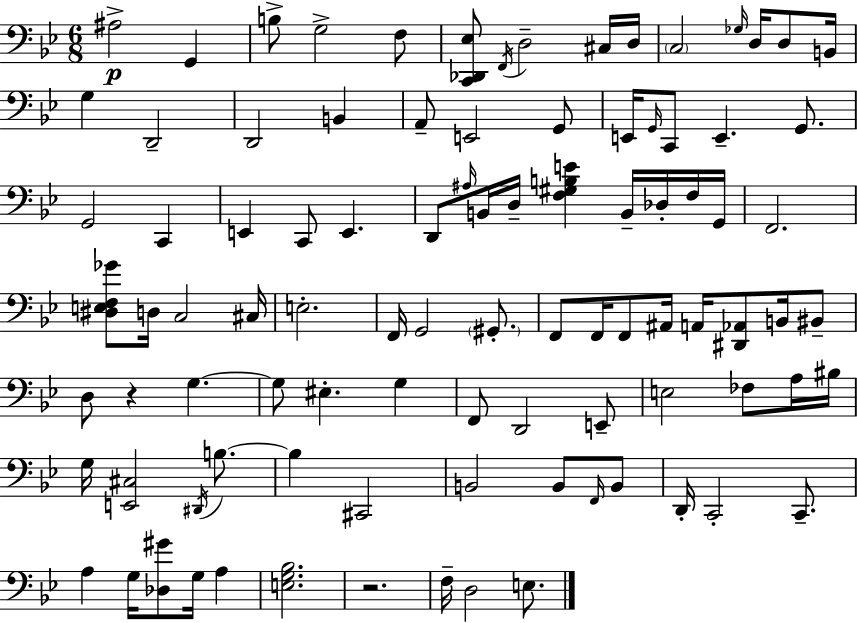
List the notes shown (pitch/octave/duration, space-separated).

A#3/h G2/q B3/e G3/h F3/e [C2,Db2,Eb3]/e {F2/s} D3/h C#3/s D3/s C3/h {Gb3/s} D3/s D3/e B2/s G3/q D2/h D2/h B2/q A2/e E2/h G2/e E2/s {G2/s} C2/e E2/q. G2/e. G2/h C2/q E2/q C2/e E2/q. D2/e {A#3/s} B2/s D3/s [F3,G#3,B3,E4]/q B2/s Db3/s F3/s G2/s F2/h. [D#3,E3,F3,Gb4]/e D3/s C3/h C#3/s E3/h. F2/s G2/h G#2/e. F2/e F2/s F2/e A#2/s A2/s [D#2,Ab2]/e B2/s B#2/e D3/e R/q G3/q. G3/e E#3/q. G3/q F2/e D2/h E2/e E3/h Fb3/e A3/s B#3/s G3/s [E2,C#3]/h {D#2/s} B3/e. B3/q C#2/h B2/h B2/e {F2/s} B2/e D2/s C2/h C2/e. A3/q G3/s [Db3,G#4]/e G3/s A3/q [E3,G3,Bb3]/h. R/h. F3/s D3/h E3/e.